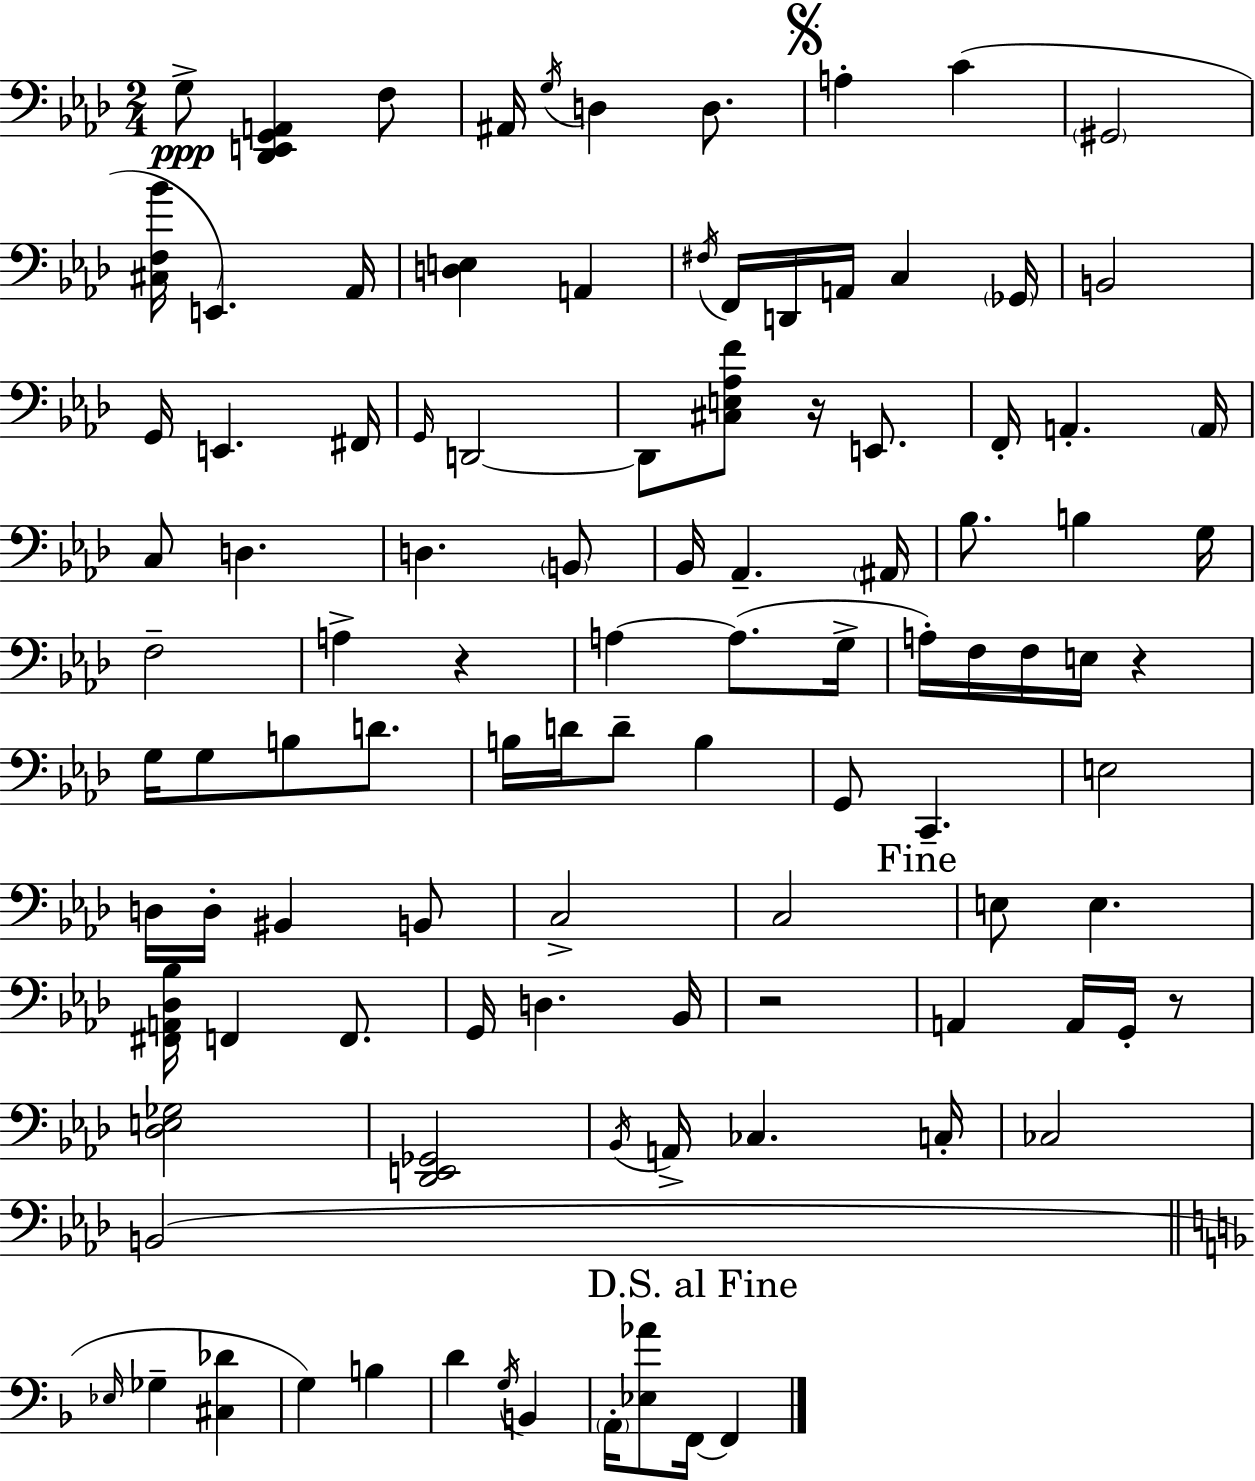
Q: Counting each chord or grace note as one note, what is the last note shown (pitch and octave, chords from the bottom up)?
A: F2